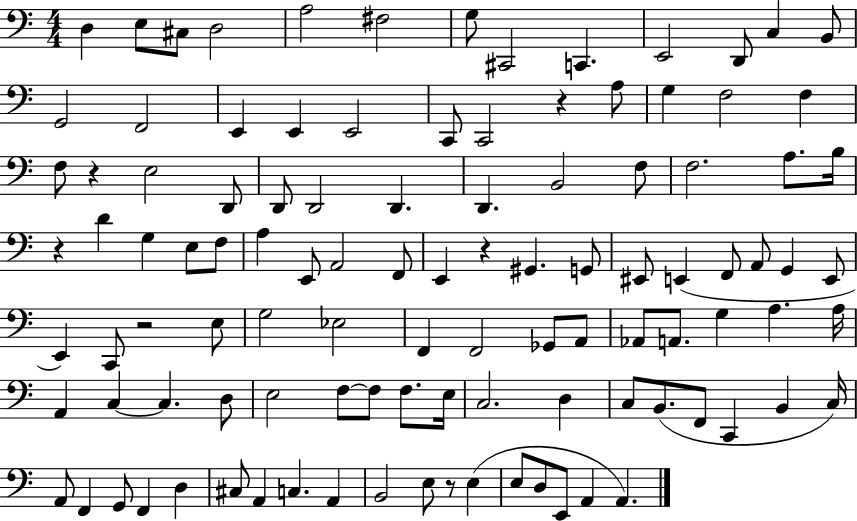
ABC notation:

X:1
T:
M:4/4
L:1/8
K:C clef=bass
D,2 E, ^C, D,4 | A,4 ^F,4 | G, ^C,,4 =C,,3 | E,,4 D,, C,2 B,, |
G,,4 F,,4 | E,,2 E,,2 E,,4 | C,, C,,4 z2 A, | G,2 F,4 F,2 |
F, z2 E,4 D,, | D,, D,,4 D,,3 | D,,3 B,,4 F, | F,6 A,3/2 B,/2 |
z2 D2 G,2 E, F, | A,2 E,, A,,4 F,, | E,,2 z2 ^G,,3 =G,, | ^E,, (=E,,2 F,, A,, G,,2 =E,, |
E,,2) C,, z4 E, | G,4 _E,4 | F,,2 F,,4 _G,, A,, | _A,, =A,,3/2 G,2 =A,3 =A,/2 |
A,,2 C,2- C,3 D, | E,4 F,- F, F,3/2 E,/2 | C,6 D,2 | C, (B,,3/2 F,, C,,2 B,,2 C,/2) |
A,, F,,2 G,, F,,2 D,2 | ^C, A,,2 =C,3 A,,2 | B,,4 E, z (E,2 | E, D, E,, A,,2 A,,3) |]